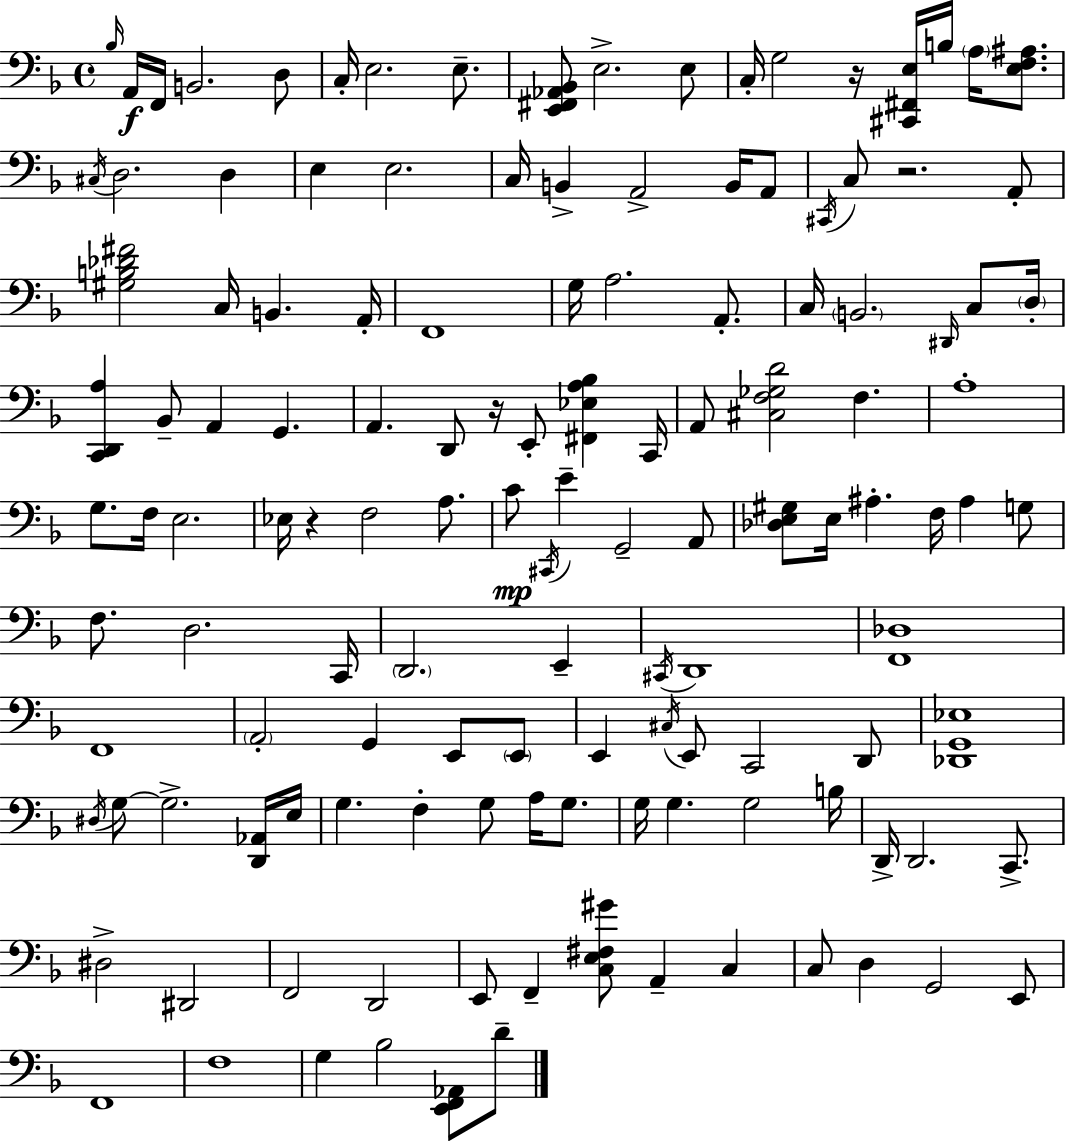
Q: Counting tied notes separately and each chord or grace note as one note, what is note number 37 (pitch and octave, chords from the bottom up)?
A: A3